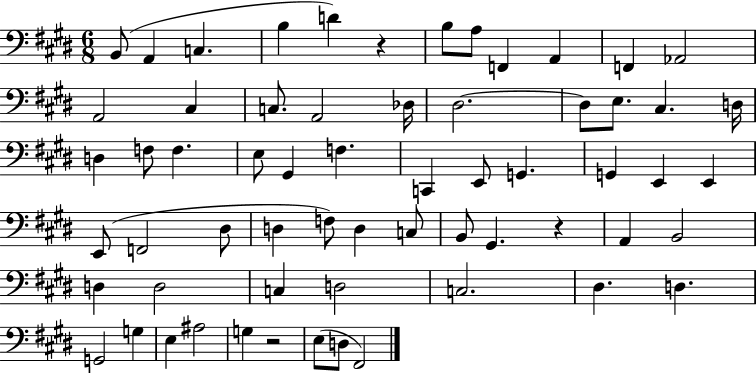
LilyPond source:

{
  \clef bass
  \numericTimeSignature
  \time 6/8
  \key e \major
  b,8( a,4 c4. | b4 d'4) r4 | b8 a8 f,4 a,4 | f,4 aes,2 | \break a,2 cis4 | c8. a,2 des16 | dis2.~ | dis8 e8. cis4. d16 | \break d4 f8 f4. | e8 gis,4 f4. | c,4 e,8 g,4. | g,4 e,4 e,4 | \break e,8( f,2 dis8 | d4 f8) d4 c8 | b,8 gis,4. r4 | a,4 b,2 | \break d4 d2 | c4 d2 | c2. | dis4. d4. | \break g,2 g4 | e4 ais2 | g4 r2 | e8( d8 fis,2) | \break \bar "|."
}